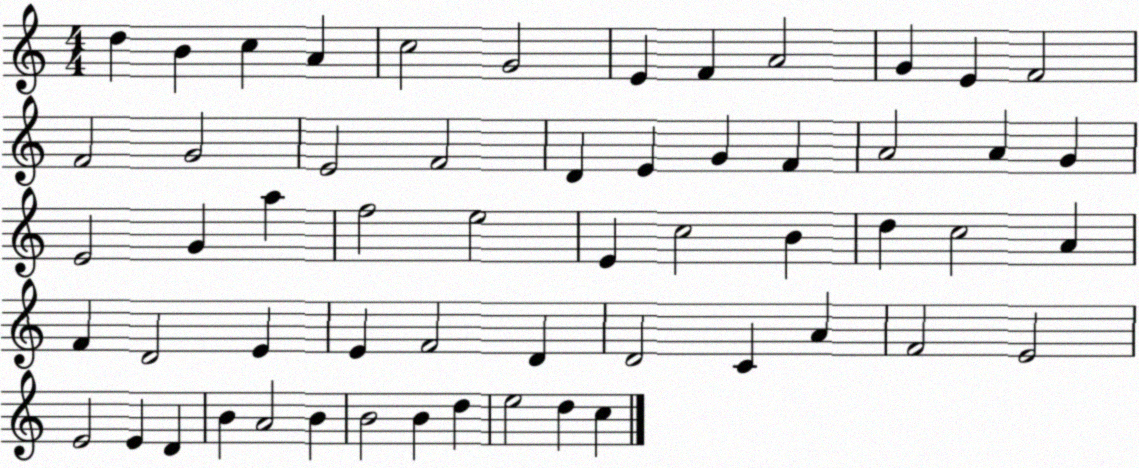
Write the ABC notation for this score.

X:1
T:
M:4/4
L:1/8
K:C
d2 B2 c2 A2 | c4 G4 | E2 F2 A4 | G2 E2 F4 |
F4 G4 | E4 F4 | D2 E2 G2 F2 | A4 A2 G2 |
E4 G2 a2 | f4 e4 | E2 c4 B2 | d2 c4 A2 |
F2 D4 E2 | E2 F4 D2 | D4 C2 A2 | F4 E4 |
E4 E2 D2 | B2 A4 B2 | B4 B2 d2 | e4 d2 c2 |]